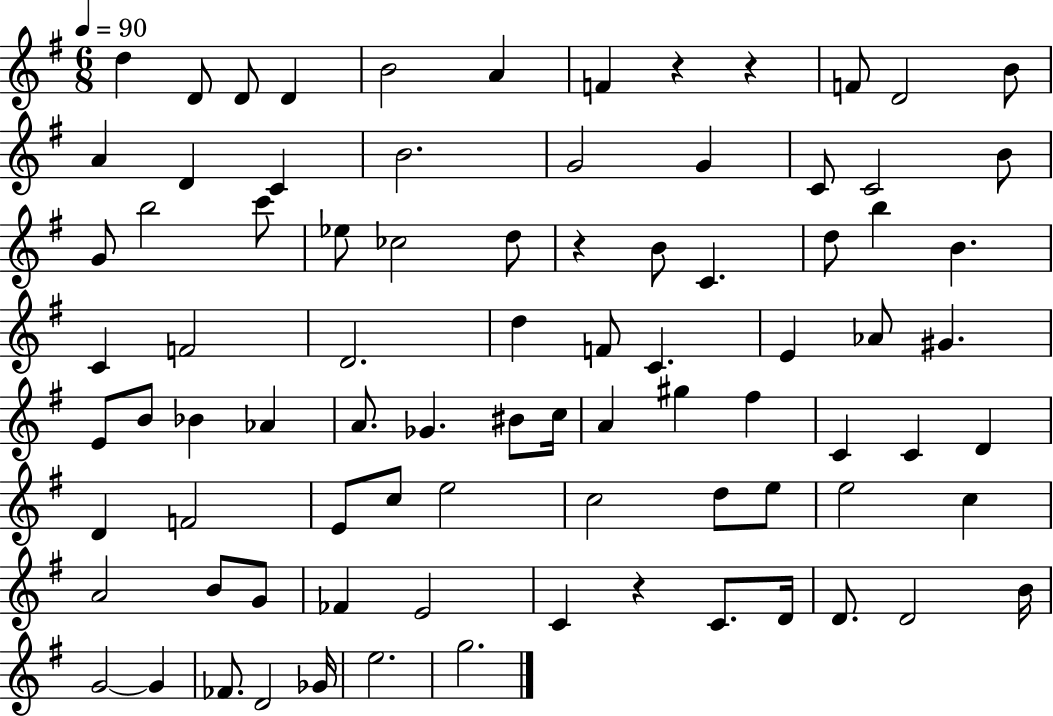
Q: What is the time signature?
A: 6/8